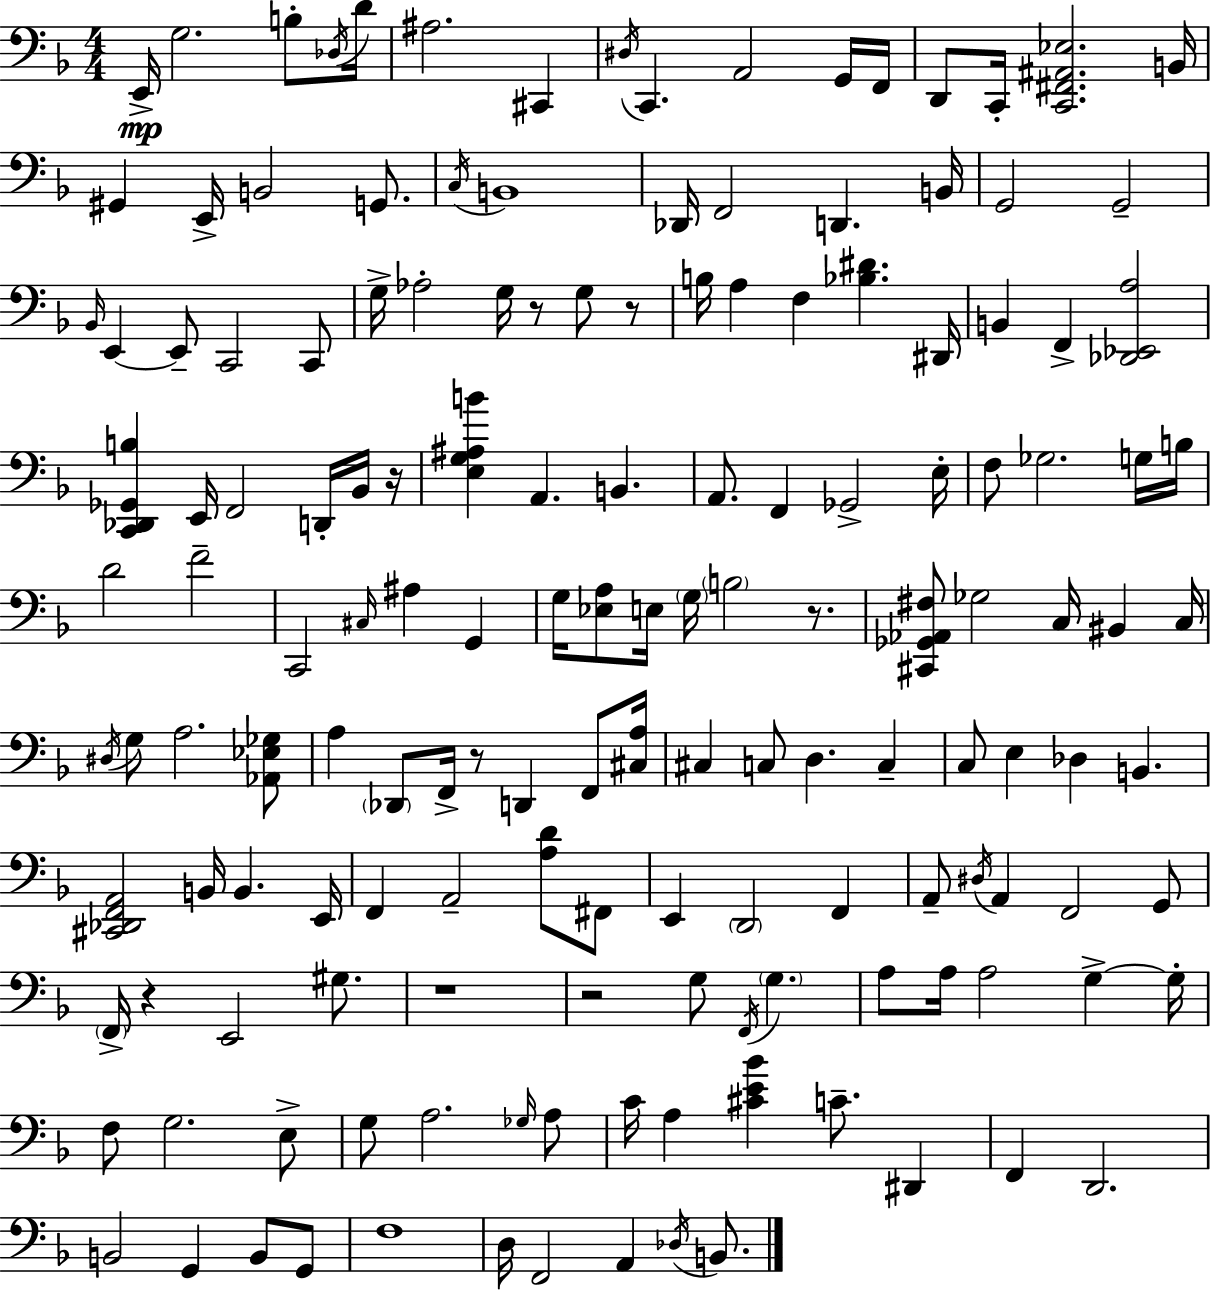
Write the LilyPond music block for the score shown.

{
  \clef bass
  \numericTimeSignature
  \time 4/4
  \key f \major
  e,16->\mp g2. b8-. \acciaccatura { des16 } d'16 | ais2. cis,4 | \acciaccatura { dis16 } c,4. a,2 g,16 f,16 | d,8 c,16-. <c, fis, ais, ees>2. b,16 | \break gis,4 e,16-> b,2 g,8. | \acciaccatura { c16 } b,1 | des,16 f,2 d,4. b,16 | g,2 g,2-- | \break \grace { bes,16 } e,4~ e,8-- c,2 c,8 | g16-> aes2-. g16 r8 g8 r8 | b16 a4 f4 <bes dis'>4. dis,16 | b,4 f,4-> <des, ees, a>2 | \break <c, des, ges, b>4 e,16 f,2 d,16-. bes,16 r16 | <e g ais b'>4 a,4. b,4. | a,8. f,4 ges,2-> e16-. | f8 ges2. g16 b16 | \break d'2 f'2-- | c,2 \grace { cis16 } ais4 g,4 | g16 <ees a>8 e16 \parenthesize g16 \parenthesize b2 r8. | <cis, ges, aes, fis>8 ges2 c16 bis,4 c16 | \break \acciaccatura { dis16 } g8 a2. <aes, ees ges>8 | a4 \parenthesize des,8 f,16-> r8 d,4 f,8 <cis a>16 | cis4 c8 d4. c4-- | c8 e4 des4 b,4. | \break <cis, des, f, a,>2 b,16 b,4. e,16 | f,4 a,2-- <a d'>8 fis,8 | e,4 \parenthesize d,2 f,4 | a,8-- \acciaccatura { dis16 } a,4 f,2 g,8 | \break \parenthesize f,16-> r4 e,2 gis8. | r1 | r2 g8 \acciaccatura { f,16 } \parenthesize g4. | a8 a16 a2 g4->~ g16-. | \break f8 g2. e8-> | g8 a2. \grace { ges16 } a8 | c'16 a4 <cis' e' bes'>4 c'8.-- dis,4 | f,4 d,2. | \break b,2 g,4 b,8 g,8 | f1 | d16 f,2 a,4 \acciaccatura { des16 } b,8. | \bar "|."
}